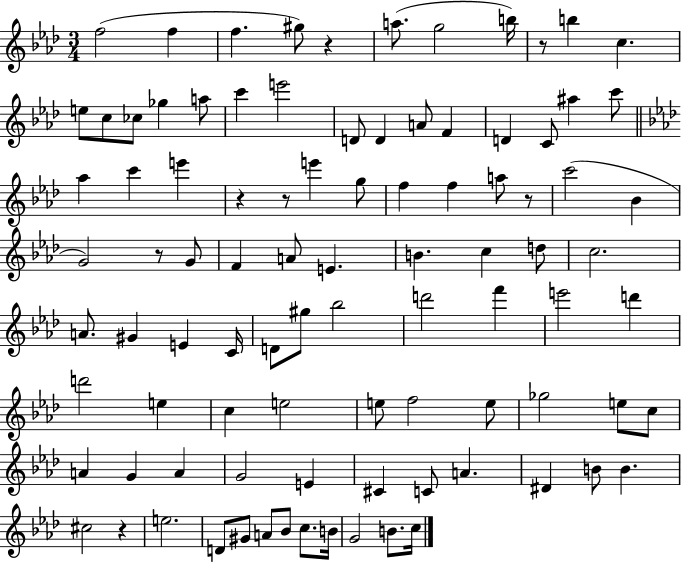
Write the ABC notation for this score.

X:1
T:
M:3/4
L:1/8
K:Ab
(f4 f2 | f3 ^g) z2 | (=a3/2 g4 =b/2) | z =b2 c3 |
=e c _c _g2 =a | c'2 =e'4 | =D =D2 =A F2 | =D2 C ^a2 c' ||
K:Ab
a2 c'2 =e'2 | z2 z =e'2 g | f2 f2 =a z | (c'4 B2 |
G4) z G | F2 =A =E3 | =B3 c2 =d | c6 |
=A3/2 ^G2 =E2 C/2 | =D ^g b4 | =d'4 f'2 | =e'4 =d'2 |
=d'4 =e2 | c2 =e4 | =e f4 =e | _g4 =e c |
=A2 G2 =A2 | G4 =E2 | ^C2 =C =A3 | ^D2 =B =B3 |
^c4 z2 | =e6 | =D ^G =A B c3/2 =B/2 | G4 =B3/2 c/2 |]